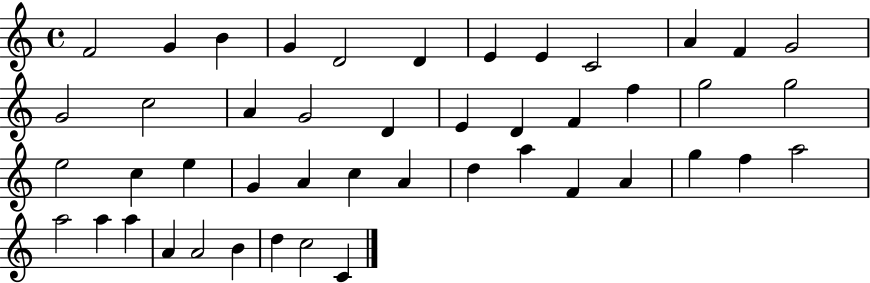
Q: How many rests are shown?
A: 0